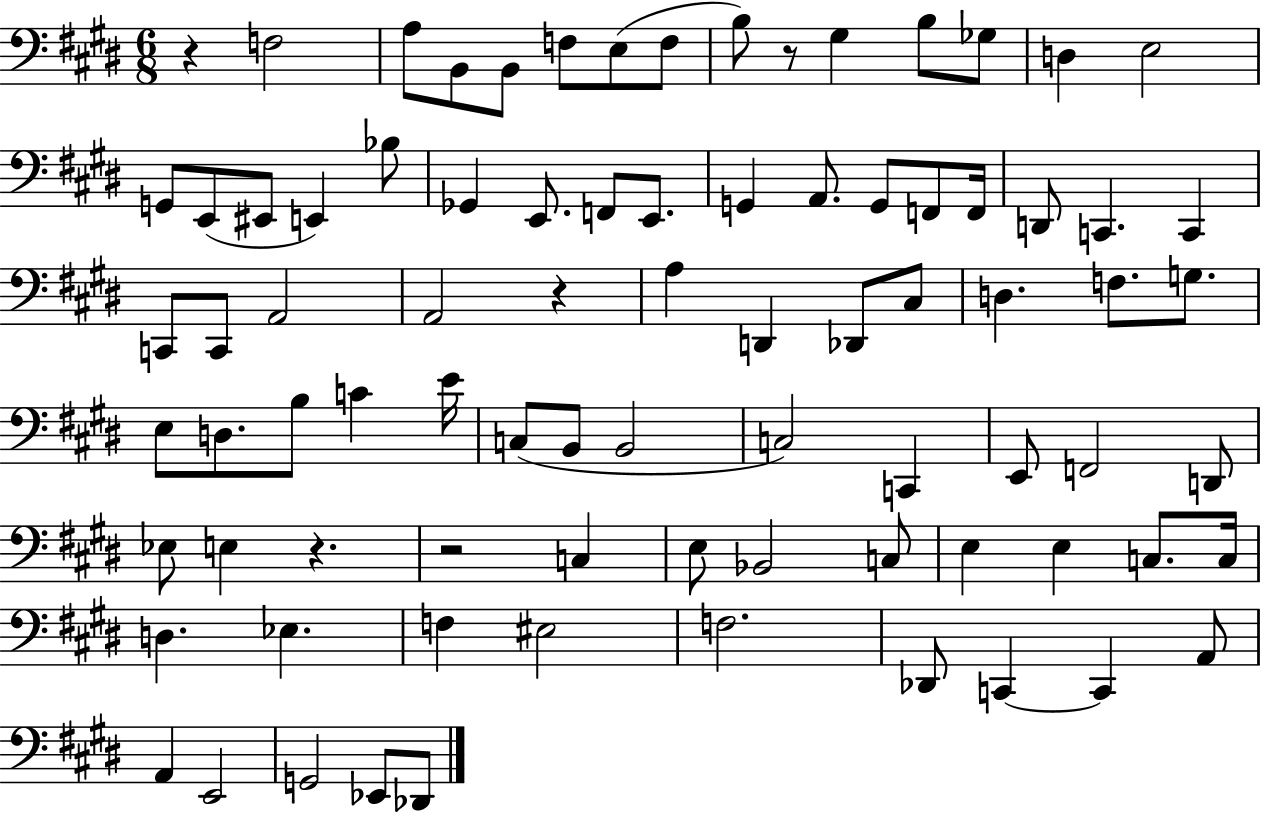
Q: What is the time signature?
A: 6/8